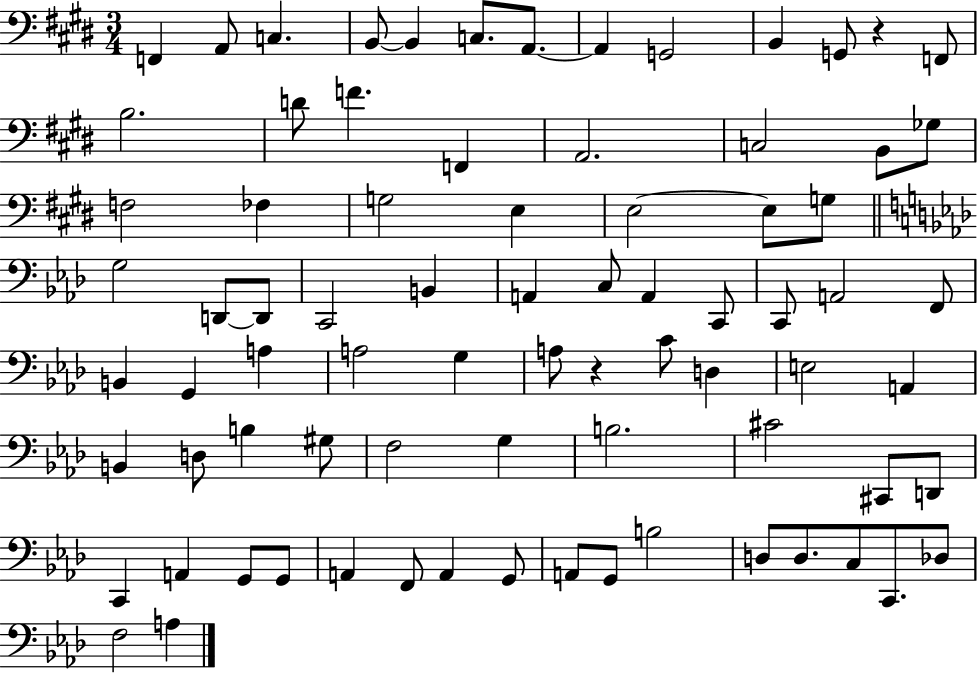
F2/q A2/e C3/q. B2/e B2/q C3/e. A2/e. A2/q G2/h B2/q G2/e R/q F2/e B3/h. D4/e F4/q. F2/q A2/h. C3/h B2/e Gb3/e F3/h Fb3/q G3/h E3/q E3/h E3/e G3/e G3/h D2/e D2/e C2/h B2/q A2/q C3/e A2/q C2/e C2/e A2/h F2/e B2/q G2/q A3/q A3/h G3/q A3/e R/q C4/e D3/q E3/h A2/q B2/q D3/e B3/q G#3/e F3/h G3/q B3/h. C#4/h C#2/e D2/e C2/q A2/q G2/e G2/e A2/q F2/e A2/q G2/e A2/e G2/e B3/h D3/e D3/e. C3/e C2/e. Db3/e F3/h A3/q